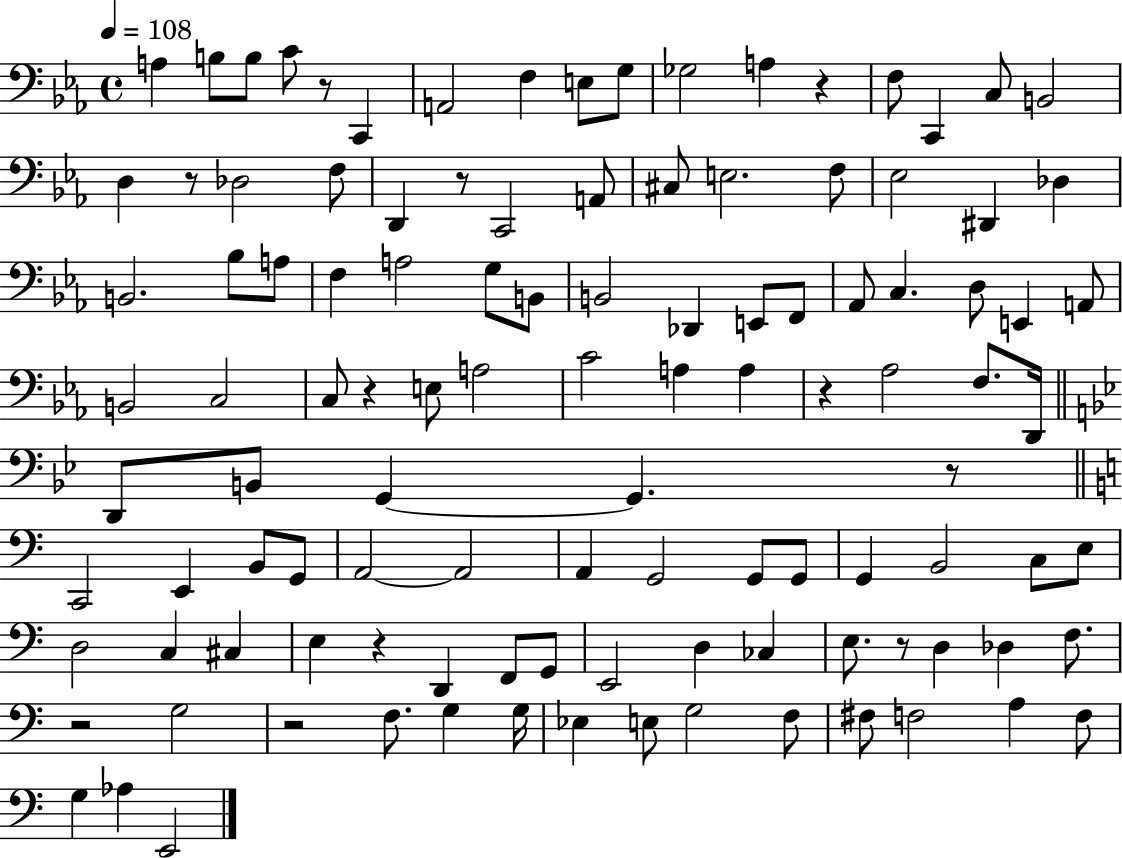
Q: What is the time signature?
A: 4/4